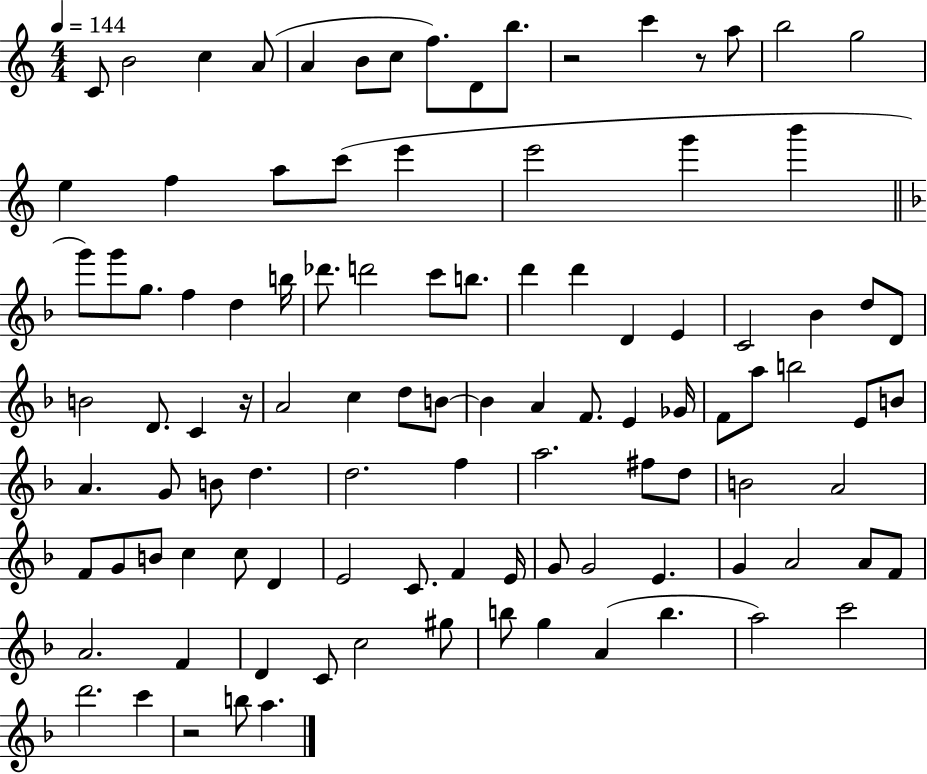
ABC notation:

X:1
T:
M:4/4
L:1/8
Q:1/4=144
K:C
C B4 c2 (A | A2 B c f3/2) D b3/2 | z4 c'2 z a | b4 g4 |
e2 f2 a (c' e'2 | e'4 g'2 b'2 ||
K:F
g') g' g3/2 f2 d2 =b/2 | _d'3/2 =d'4 c' =b3/2 | d'2 d'2 D2 E2 | C4 B2 d D |
=B4 D3/2 C2 z/2 | A4 c2 d =B- | =B2 A2 F3/2 E2 _G/2 | F a =b4 E =B |
A3 G =B d3 | d6 f2 | a6 ^f d | =B4 A4 |
F G =B c2 c D2 | E4 C3/2 F2 E/2 | G G4 E3 | G2 A4 A F |
A6 F2 | D2 C c4 ^g | =b g2 (A2 =b3 | a4) c'4 |
d'6 c'2 | z4 =b a3 |]